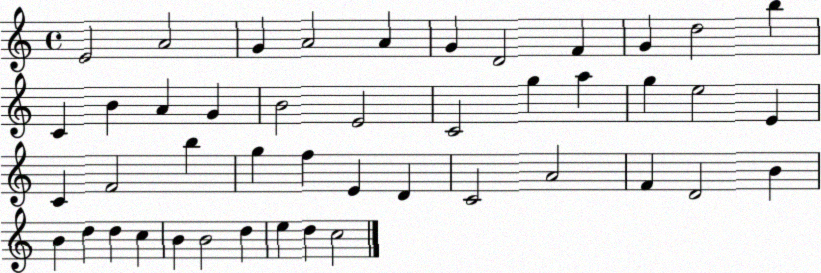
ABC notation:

X:1
T:
M:C
L:1/8
K:C
E4 A4 | G2 A4 A2 | G2 D4 F2 | G2 d4 b2 |
C2 B2 A2 G2 | B4 E4 | C4 g2 a2 | g2 e4 E2 |
C2 F4 b2 | g2 f2 E2 D2 | C4 A4 | F2 D4 B2 |
B2 d2 d2 c2 | B2 B4 d2 | e2 d2 c4 |]